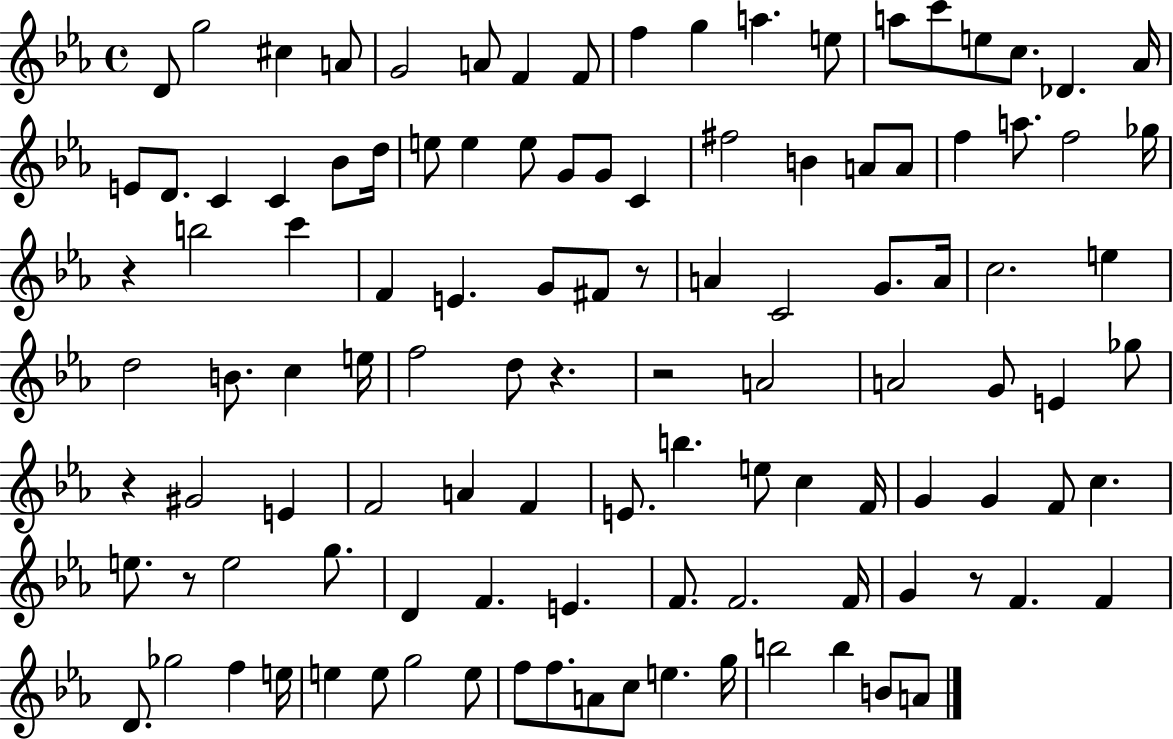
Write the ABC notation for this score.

X:1
T:
M:C
L:1/8
K:Eb
D g4 ^c2 =A | G4 =A F2 F | f2 g2 =a3 =e | =a c' =e c3/2 _D3 _A/2 |
=E D3/2 C2 C2 B d/2 | =e =e2 =e G G C2 | ^f4 =B2 =A =A | f2 =a3/2 f4 _g/2 |
z2 =b4 c'2 | F2 =E3 G ^F z | =A2 C4 G3/2 =A/2 | c6 =e2 |
d4 =B3/2 c2 =e/2 | f4 d z3 | z4 =A4 | =A4 G =E2 _g |
z2 ^G4 =E2 | F4 =A2 F2 | =E3/2 =b3 =e c2 F/2 | G2 G2 F c3 |
=e3/2 z =e4 g3/2 | D2 F3 =E3 | F3/2 F6 F/2 | G2 z F3 F2 |
D3/2 _g4 f2 =e/2 | =e2 =e g4 =e | f f3/2 =A c =e3 g/2 | =b4 =b2 =B =A |]